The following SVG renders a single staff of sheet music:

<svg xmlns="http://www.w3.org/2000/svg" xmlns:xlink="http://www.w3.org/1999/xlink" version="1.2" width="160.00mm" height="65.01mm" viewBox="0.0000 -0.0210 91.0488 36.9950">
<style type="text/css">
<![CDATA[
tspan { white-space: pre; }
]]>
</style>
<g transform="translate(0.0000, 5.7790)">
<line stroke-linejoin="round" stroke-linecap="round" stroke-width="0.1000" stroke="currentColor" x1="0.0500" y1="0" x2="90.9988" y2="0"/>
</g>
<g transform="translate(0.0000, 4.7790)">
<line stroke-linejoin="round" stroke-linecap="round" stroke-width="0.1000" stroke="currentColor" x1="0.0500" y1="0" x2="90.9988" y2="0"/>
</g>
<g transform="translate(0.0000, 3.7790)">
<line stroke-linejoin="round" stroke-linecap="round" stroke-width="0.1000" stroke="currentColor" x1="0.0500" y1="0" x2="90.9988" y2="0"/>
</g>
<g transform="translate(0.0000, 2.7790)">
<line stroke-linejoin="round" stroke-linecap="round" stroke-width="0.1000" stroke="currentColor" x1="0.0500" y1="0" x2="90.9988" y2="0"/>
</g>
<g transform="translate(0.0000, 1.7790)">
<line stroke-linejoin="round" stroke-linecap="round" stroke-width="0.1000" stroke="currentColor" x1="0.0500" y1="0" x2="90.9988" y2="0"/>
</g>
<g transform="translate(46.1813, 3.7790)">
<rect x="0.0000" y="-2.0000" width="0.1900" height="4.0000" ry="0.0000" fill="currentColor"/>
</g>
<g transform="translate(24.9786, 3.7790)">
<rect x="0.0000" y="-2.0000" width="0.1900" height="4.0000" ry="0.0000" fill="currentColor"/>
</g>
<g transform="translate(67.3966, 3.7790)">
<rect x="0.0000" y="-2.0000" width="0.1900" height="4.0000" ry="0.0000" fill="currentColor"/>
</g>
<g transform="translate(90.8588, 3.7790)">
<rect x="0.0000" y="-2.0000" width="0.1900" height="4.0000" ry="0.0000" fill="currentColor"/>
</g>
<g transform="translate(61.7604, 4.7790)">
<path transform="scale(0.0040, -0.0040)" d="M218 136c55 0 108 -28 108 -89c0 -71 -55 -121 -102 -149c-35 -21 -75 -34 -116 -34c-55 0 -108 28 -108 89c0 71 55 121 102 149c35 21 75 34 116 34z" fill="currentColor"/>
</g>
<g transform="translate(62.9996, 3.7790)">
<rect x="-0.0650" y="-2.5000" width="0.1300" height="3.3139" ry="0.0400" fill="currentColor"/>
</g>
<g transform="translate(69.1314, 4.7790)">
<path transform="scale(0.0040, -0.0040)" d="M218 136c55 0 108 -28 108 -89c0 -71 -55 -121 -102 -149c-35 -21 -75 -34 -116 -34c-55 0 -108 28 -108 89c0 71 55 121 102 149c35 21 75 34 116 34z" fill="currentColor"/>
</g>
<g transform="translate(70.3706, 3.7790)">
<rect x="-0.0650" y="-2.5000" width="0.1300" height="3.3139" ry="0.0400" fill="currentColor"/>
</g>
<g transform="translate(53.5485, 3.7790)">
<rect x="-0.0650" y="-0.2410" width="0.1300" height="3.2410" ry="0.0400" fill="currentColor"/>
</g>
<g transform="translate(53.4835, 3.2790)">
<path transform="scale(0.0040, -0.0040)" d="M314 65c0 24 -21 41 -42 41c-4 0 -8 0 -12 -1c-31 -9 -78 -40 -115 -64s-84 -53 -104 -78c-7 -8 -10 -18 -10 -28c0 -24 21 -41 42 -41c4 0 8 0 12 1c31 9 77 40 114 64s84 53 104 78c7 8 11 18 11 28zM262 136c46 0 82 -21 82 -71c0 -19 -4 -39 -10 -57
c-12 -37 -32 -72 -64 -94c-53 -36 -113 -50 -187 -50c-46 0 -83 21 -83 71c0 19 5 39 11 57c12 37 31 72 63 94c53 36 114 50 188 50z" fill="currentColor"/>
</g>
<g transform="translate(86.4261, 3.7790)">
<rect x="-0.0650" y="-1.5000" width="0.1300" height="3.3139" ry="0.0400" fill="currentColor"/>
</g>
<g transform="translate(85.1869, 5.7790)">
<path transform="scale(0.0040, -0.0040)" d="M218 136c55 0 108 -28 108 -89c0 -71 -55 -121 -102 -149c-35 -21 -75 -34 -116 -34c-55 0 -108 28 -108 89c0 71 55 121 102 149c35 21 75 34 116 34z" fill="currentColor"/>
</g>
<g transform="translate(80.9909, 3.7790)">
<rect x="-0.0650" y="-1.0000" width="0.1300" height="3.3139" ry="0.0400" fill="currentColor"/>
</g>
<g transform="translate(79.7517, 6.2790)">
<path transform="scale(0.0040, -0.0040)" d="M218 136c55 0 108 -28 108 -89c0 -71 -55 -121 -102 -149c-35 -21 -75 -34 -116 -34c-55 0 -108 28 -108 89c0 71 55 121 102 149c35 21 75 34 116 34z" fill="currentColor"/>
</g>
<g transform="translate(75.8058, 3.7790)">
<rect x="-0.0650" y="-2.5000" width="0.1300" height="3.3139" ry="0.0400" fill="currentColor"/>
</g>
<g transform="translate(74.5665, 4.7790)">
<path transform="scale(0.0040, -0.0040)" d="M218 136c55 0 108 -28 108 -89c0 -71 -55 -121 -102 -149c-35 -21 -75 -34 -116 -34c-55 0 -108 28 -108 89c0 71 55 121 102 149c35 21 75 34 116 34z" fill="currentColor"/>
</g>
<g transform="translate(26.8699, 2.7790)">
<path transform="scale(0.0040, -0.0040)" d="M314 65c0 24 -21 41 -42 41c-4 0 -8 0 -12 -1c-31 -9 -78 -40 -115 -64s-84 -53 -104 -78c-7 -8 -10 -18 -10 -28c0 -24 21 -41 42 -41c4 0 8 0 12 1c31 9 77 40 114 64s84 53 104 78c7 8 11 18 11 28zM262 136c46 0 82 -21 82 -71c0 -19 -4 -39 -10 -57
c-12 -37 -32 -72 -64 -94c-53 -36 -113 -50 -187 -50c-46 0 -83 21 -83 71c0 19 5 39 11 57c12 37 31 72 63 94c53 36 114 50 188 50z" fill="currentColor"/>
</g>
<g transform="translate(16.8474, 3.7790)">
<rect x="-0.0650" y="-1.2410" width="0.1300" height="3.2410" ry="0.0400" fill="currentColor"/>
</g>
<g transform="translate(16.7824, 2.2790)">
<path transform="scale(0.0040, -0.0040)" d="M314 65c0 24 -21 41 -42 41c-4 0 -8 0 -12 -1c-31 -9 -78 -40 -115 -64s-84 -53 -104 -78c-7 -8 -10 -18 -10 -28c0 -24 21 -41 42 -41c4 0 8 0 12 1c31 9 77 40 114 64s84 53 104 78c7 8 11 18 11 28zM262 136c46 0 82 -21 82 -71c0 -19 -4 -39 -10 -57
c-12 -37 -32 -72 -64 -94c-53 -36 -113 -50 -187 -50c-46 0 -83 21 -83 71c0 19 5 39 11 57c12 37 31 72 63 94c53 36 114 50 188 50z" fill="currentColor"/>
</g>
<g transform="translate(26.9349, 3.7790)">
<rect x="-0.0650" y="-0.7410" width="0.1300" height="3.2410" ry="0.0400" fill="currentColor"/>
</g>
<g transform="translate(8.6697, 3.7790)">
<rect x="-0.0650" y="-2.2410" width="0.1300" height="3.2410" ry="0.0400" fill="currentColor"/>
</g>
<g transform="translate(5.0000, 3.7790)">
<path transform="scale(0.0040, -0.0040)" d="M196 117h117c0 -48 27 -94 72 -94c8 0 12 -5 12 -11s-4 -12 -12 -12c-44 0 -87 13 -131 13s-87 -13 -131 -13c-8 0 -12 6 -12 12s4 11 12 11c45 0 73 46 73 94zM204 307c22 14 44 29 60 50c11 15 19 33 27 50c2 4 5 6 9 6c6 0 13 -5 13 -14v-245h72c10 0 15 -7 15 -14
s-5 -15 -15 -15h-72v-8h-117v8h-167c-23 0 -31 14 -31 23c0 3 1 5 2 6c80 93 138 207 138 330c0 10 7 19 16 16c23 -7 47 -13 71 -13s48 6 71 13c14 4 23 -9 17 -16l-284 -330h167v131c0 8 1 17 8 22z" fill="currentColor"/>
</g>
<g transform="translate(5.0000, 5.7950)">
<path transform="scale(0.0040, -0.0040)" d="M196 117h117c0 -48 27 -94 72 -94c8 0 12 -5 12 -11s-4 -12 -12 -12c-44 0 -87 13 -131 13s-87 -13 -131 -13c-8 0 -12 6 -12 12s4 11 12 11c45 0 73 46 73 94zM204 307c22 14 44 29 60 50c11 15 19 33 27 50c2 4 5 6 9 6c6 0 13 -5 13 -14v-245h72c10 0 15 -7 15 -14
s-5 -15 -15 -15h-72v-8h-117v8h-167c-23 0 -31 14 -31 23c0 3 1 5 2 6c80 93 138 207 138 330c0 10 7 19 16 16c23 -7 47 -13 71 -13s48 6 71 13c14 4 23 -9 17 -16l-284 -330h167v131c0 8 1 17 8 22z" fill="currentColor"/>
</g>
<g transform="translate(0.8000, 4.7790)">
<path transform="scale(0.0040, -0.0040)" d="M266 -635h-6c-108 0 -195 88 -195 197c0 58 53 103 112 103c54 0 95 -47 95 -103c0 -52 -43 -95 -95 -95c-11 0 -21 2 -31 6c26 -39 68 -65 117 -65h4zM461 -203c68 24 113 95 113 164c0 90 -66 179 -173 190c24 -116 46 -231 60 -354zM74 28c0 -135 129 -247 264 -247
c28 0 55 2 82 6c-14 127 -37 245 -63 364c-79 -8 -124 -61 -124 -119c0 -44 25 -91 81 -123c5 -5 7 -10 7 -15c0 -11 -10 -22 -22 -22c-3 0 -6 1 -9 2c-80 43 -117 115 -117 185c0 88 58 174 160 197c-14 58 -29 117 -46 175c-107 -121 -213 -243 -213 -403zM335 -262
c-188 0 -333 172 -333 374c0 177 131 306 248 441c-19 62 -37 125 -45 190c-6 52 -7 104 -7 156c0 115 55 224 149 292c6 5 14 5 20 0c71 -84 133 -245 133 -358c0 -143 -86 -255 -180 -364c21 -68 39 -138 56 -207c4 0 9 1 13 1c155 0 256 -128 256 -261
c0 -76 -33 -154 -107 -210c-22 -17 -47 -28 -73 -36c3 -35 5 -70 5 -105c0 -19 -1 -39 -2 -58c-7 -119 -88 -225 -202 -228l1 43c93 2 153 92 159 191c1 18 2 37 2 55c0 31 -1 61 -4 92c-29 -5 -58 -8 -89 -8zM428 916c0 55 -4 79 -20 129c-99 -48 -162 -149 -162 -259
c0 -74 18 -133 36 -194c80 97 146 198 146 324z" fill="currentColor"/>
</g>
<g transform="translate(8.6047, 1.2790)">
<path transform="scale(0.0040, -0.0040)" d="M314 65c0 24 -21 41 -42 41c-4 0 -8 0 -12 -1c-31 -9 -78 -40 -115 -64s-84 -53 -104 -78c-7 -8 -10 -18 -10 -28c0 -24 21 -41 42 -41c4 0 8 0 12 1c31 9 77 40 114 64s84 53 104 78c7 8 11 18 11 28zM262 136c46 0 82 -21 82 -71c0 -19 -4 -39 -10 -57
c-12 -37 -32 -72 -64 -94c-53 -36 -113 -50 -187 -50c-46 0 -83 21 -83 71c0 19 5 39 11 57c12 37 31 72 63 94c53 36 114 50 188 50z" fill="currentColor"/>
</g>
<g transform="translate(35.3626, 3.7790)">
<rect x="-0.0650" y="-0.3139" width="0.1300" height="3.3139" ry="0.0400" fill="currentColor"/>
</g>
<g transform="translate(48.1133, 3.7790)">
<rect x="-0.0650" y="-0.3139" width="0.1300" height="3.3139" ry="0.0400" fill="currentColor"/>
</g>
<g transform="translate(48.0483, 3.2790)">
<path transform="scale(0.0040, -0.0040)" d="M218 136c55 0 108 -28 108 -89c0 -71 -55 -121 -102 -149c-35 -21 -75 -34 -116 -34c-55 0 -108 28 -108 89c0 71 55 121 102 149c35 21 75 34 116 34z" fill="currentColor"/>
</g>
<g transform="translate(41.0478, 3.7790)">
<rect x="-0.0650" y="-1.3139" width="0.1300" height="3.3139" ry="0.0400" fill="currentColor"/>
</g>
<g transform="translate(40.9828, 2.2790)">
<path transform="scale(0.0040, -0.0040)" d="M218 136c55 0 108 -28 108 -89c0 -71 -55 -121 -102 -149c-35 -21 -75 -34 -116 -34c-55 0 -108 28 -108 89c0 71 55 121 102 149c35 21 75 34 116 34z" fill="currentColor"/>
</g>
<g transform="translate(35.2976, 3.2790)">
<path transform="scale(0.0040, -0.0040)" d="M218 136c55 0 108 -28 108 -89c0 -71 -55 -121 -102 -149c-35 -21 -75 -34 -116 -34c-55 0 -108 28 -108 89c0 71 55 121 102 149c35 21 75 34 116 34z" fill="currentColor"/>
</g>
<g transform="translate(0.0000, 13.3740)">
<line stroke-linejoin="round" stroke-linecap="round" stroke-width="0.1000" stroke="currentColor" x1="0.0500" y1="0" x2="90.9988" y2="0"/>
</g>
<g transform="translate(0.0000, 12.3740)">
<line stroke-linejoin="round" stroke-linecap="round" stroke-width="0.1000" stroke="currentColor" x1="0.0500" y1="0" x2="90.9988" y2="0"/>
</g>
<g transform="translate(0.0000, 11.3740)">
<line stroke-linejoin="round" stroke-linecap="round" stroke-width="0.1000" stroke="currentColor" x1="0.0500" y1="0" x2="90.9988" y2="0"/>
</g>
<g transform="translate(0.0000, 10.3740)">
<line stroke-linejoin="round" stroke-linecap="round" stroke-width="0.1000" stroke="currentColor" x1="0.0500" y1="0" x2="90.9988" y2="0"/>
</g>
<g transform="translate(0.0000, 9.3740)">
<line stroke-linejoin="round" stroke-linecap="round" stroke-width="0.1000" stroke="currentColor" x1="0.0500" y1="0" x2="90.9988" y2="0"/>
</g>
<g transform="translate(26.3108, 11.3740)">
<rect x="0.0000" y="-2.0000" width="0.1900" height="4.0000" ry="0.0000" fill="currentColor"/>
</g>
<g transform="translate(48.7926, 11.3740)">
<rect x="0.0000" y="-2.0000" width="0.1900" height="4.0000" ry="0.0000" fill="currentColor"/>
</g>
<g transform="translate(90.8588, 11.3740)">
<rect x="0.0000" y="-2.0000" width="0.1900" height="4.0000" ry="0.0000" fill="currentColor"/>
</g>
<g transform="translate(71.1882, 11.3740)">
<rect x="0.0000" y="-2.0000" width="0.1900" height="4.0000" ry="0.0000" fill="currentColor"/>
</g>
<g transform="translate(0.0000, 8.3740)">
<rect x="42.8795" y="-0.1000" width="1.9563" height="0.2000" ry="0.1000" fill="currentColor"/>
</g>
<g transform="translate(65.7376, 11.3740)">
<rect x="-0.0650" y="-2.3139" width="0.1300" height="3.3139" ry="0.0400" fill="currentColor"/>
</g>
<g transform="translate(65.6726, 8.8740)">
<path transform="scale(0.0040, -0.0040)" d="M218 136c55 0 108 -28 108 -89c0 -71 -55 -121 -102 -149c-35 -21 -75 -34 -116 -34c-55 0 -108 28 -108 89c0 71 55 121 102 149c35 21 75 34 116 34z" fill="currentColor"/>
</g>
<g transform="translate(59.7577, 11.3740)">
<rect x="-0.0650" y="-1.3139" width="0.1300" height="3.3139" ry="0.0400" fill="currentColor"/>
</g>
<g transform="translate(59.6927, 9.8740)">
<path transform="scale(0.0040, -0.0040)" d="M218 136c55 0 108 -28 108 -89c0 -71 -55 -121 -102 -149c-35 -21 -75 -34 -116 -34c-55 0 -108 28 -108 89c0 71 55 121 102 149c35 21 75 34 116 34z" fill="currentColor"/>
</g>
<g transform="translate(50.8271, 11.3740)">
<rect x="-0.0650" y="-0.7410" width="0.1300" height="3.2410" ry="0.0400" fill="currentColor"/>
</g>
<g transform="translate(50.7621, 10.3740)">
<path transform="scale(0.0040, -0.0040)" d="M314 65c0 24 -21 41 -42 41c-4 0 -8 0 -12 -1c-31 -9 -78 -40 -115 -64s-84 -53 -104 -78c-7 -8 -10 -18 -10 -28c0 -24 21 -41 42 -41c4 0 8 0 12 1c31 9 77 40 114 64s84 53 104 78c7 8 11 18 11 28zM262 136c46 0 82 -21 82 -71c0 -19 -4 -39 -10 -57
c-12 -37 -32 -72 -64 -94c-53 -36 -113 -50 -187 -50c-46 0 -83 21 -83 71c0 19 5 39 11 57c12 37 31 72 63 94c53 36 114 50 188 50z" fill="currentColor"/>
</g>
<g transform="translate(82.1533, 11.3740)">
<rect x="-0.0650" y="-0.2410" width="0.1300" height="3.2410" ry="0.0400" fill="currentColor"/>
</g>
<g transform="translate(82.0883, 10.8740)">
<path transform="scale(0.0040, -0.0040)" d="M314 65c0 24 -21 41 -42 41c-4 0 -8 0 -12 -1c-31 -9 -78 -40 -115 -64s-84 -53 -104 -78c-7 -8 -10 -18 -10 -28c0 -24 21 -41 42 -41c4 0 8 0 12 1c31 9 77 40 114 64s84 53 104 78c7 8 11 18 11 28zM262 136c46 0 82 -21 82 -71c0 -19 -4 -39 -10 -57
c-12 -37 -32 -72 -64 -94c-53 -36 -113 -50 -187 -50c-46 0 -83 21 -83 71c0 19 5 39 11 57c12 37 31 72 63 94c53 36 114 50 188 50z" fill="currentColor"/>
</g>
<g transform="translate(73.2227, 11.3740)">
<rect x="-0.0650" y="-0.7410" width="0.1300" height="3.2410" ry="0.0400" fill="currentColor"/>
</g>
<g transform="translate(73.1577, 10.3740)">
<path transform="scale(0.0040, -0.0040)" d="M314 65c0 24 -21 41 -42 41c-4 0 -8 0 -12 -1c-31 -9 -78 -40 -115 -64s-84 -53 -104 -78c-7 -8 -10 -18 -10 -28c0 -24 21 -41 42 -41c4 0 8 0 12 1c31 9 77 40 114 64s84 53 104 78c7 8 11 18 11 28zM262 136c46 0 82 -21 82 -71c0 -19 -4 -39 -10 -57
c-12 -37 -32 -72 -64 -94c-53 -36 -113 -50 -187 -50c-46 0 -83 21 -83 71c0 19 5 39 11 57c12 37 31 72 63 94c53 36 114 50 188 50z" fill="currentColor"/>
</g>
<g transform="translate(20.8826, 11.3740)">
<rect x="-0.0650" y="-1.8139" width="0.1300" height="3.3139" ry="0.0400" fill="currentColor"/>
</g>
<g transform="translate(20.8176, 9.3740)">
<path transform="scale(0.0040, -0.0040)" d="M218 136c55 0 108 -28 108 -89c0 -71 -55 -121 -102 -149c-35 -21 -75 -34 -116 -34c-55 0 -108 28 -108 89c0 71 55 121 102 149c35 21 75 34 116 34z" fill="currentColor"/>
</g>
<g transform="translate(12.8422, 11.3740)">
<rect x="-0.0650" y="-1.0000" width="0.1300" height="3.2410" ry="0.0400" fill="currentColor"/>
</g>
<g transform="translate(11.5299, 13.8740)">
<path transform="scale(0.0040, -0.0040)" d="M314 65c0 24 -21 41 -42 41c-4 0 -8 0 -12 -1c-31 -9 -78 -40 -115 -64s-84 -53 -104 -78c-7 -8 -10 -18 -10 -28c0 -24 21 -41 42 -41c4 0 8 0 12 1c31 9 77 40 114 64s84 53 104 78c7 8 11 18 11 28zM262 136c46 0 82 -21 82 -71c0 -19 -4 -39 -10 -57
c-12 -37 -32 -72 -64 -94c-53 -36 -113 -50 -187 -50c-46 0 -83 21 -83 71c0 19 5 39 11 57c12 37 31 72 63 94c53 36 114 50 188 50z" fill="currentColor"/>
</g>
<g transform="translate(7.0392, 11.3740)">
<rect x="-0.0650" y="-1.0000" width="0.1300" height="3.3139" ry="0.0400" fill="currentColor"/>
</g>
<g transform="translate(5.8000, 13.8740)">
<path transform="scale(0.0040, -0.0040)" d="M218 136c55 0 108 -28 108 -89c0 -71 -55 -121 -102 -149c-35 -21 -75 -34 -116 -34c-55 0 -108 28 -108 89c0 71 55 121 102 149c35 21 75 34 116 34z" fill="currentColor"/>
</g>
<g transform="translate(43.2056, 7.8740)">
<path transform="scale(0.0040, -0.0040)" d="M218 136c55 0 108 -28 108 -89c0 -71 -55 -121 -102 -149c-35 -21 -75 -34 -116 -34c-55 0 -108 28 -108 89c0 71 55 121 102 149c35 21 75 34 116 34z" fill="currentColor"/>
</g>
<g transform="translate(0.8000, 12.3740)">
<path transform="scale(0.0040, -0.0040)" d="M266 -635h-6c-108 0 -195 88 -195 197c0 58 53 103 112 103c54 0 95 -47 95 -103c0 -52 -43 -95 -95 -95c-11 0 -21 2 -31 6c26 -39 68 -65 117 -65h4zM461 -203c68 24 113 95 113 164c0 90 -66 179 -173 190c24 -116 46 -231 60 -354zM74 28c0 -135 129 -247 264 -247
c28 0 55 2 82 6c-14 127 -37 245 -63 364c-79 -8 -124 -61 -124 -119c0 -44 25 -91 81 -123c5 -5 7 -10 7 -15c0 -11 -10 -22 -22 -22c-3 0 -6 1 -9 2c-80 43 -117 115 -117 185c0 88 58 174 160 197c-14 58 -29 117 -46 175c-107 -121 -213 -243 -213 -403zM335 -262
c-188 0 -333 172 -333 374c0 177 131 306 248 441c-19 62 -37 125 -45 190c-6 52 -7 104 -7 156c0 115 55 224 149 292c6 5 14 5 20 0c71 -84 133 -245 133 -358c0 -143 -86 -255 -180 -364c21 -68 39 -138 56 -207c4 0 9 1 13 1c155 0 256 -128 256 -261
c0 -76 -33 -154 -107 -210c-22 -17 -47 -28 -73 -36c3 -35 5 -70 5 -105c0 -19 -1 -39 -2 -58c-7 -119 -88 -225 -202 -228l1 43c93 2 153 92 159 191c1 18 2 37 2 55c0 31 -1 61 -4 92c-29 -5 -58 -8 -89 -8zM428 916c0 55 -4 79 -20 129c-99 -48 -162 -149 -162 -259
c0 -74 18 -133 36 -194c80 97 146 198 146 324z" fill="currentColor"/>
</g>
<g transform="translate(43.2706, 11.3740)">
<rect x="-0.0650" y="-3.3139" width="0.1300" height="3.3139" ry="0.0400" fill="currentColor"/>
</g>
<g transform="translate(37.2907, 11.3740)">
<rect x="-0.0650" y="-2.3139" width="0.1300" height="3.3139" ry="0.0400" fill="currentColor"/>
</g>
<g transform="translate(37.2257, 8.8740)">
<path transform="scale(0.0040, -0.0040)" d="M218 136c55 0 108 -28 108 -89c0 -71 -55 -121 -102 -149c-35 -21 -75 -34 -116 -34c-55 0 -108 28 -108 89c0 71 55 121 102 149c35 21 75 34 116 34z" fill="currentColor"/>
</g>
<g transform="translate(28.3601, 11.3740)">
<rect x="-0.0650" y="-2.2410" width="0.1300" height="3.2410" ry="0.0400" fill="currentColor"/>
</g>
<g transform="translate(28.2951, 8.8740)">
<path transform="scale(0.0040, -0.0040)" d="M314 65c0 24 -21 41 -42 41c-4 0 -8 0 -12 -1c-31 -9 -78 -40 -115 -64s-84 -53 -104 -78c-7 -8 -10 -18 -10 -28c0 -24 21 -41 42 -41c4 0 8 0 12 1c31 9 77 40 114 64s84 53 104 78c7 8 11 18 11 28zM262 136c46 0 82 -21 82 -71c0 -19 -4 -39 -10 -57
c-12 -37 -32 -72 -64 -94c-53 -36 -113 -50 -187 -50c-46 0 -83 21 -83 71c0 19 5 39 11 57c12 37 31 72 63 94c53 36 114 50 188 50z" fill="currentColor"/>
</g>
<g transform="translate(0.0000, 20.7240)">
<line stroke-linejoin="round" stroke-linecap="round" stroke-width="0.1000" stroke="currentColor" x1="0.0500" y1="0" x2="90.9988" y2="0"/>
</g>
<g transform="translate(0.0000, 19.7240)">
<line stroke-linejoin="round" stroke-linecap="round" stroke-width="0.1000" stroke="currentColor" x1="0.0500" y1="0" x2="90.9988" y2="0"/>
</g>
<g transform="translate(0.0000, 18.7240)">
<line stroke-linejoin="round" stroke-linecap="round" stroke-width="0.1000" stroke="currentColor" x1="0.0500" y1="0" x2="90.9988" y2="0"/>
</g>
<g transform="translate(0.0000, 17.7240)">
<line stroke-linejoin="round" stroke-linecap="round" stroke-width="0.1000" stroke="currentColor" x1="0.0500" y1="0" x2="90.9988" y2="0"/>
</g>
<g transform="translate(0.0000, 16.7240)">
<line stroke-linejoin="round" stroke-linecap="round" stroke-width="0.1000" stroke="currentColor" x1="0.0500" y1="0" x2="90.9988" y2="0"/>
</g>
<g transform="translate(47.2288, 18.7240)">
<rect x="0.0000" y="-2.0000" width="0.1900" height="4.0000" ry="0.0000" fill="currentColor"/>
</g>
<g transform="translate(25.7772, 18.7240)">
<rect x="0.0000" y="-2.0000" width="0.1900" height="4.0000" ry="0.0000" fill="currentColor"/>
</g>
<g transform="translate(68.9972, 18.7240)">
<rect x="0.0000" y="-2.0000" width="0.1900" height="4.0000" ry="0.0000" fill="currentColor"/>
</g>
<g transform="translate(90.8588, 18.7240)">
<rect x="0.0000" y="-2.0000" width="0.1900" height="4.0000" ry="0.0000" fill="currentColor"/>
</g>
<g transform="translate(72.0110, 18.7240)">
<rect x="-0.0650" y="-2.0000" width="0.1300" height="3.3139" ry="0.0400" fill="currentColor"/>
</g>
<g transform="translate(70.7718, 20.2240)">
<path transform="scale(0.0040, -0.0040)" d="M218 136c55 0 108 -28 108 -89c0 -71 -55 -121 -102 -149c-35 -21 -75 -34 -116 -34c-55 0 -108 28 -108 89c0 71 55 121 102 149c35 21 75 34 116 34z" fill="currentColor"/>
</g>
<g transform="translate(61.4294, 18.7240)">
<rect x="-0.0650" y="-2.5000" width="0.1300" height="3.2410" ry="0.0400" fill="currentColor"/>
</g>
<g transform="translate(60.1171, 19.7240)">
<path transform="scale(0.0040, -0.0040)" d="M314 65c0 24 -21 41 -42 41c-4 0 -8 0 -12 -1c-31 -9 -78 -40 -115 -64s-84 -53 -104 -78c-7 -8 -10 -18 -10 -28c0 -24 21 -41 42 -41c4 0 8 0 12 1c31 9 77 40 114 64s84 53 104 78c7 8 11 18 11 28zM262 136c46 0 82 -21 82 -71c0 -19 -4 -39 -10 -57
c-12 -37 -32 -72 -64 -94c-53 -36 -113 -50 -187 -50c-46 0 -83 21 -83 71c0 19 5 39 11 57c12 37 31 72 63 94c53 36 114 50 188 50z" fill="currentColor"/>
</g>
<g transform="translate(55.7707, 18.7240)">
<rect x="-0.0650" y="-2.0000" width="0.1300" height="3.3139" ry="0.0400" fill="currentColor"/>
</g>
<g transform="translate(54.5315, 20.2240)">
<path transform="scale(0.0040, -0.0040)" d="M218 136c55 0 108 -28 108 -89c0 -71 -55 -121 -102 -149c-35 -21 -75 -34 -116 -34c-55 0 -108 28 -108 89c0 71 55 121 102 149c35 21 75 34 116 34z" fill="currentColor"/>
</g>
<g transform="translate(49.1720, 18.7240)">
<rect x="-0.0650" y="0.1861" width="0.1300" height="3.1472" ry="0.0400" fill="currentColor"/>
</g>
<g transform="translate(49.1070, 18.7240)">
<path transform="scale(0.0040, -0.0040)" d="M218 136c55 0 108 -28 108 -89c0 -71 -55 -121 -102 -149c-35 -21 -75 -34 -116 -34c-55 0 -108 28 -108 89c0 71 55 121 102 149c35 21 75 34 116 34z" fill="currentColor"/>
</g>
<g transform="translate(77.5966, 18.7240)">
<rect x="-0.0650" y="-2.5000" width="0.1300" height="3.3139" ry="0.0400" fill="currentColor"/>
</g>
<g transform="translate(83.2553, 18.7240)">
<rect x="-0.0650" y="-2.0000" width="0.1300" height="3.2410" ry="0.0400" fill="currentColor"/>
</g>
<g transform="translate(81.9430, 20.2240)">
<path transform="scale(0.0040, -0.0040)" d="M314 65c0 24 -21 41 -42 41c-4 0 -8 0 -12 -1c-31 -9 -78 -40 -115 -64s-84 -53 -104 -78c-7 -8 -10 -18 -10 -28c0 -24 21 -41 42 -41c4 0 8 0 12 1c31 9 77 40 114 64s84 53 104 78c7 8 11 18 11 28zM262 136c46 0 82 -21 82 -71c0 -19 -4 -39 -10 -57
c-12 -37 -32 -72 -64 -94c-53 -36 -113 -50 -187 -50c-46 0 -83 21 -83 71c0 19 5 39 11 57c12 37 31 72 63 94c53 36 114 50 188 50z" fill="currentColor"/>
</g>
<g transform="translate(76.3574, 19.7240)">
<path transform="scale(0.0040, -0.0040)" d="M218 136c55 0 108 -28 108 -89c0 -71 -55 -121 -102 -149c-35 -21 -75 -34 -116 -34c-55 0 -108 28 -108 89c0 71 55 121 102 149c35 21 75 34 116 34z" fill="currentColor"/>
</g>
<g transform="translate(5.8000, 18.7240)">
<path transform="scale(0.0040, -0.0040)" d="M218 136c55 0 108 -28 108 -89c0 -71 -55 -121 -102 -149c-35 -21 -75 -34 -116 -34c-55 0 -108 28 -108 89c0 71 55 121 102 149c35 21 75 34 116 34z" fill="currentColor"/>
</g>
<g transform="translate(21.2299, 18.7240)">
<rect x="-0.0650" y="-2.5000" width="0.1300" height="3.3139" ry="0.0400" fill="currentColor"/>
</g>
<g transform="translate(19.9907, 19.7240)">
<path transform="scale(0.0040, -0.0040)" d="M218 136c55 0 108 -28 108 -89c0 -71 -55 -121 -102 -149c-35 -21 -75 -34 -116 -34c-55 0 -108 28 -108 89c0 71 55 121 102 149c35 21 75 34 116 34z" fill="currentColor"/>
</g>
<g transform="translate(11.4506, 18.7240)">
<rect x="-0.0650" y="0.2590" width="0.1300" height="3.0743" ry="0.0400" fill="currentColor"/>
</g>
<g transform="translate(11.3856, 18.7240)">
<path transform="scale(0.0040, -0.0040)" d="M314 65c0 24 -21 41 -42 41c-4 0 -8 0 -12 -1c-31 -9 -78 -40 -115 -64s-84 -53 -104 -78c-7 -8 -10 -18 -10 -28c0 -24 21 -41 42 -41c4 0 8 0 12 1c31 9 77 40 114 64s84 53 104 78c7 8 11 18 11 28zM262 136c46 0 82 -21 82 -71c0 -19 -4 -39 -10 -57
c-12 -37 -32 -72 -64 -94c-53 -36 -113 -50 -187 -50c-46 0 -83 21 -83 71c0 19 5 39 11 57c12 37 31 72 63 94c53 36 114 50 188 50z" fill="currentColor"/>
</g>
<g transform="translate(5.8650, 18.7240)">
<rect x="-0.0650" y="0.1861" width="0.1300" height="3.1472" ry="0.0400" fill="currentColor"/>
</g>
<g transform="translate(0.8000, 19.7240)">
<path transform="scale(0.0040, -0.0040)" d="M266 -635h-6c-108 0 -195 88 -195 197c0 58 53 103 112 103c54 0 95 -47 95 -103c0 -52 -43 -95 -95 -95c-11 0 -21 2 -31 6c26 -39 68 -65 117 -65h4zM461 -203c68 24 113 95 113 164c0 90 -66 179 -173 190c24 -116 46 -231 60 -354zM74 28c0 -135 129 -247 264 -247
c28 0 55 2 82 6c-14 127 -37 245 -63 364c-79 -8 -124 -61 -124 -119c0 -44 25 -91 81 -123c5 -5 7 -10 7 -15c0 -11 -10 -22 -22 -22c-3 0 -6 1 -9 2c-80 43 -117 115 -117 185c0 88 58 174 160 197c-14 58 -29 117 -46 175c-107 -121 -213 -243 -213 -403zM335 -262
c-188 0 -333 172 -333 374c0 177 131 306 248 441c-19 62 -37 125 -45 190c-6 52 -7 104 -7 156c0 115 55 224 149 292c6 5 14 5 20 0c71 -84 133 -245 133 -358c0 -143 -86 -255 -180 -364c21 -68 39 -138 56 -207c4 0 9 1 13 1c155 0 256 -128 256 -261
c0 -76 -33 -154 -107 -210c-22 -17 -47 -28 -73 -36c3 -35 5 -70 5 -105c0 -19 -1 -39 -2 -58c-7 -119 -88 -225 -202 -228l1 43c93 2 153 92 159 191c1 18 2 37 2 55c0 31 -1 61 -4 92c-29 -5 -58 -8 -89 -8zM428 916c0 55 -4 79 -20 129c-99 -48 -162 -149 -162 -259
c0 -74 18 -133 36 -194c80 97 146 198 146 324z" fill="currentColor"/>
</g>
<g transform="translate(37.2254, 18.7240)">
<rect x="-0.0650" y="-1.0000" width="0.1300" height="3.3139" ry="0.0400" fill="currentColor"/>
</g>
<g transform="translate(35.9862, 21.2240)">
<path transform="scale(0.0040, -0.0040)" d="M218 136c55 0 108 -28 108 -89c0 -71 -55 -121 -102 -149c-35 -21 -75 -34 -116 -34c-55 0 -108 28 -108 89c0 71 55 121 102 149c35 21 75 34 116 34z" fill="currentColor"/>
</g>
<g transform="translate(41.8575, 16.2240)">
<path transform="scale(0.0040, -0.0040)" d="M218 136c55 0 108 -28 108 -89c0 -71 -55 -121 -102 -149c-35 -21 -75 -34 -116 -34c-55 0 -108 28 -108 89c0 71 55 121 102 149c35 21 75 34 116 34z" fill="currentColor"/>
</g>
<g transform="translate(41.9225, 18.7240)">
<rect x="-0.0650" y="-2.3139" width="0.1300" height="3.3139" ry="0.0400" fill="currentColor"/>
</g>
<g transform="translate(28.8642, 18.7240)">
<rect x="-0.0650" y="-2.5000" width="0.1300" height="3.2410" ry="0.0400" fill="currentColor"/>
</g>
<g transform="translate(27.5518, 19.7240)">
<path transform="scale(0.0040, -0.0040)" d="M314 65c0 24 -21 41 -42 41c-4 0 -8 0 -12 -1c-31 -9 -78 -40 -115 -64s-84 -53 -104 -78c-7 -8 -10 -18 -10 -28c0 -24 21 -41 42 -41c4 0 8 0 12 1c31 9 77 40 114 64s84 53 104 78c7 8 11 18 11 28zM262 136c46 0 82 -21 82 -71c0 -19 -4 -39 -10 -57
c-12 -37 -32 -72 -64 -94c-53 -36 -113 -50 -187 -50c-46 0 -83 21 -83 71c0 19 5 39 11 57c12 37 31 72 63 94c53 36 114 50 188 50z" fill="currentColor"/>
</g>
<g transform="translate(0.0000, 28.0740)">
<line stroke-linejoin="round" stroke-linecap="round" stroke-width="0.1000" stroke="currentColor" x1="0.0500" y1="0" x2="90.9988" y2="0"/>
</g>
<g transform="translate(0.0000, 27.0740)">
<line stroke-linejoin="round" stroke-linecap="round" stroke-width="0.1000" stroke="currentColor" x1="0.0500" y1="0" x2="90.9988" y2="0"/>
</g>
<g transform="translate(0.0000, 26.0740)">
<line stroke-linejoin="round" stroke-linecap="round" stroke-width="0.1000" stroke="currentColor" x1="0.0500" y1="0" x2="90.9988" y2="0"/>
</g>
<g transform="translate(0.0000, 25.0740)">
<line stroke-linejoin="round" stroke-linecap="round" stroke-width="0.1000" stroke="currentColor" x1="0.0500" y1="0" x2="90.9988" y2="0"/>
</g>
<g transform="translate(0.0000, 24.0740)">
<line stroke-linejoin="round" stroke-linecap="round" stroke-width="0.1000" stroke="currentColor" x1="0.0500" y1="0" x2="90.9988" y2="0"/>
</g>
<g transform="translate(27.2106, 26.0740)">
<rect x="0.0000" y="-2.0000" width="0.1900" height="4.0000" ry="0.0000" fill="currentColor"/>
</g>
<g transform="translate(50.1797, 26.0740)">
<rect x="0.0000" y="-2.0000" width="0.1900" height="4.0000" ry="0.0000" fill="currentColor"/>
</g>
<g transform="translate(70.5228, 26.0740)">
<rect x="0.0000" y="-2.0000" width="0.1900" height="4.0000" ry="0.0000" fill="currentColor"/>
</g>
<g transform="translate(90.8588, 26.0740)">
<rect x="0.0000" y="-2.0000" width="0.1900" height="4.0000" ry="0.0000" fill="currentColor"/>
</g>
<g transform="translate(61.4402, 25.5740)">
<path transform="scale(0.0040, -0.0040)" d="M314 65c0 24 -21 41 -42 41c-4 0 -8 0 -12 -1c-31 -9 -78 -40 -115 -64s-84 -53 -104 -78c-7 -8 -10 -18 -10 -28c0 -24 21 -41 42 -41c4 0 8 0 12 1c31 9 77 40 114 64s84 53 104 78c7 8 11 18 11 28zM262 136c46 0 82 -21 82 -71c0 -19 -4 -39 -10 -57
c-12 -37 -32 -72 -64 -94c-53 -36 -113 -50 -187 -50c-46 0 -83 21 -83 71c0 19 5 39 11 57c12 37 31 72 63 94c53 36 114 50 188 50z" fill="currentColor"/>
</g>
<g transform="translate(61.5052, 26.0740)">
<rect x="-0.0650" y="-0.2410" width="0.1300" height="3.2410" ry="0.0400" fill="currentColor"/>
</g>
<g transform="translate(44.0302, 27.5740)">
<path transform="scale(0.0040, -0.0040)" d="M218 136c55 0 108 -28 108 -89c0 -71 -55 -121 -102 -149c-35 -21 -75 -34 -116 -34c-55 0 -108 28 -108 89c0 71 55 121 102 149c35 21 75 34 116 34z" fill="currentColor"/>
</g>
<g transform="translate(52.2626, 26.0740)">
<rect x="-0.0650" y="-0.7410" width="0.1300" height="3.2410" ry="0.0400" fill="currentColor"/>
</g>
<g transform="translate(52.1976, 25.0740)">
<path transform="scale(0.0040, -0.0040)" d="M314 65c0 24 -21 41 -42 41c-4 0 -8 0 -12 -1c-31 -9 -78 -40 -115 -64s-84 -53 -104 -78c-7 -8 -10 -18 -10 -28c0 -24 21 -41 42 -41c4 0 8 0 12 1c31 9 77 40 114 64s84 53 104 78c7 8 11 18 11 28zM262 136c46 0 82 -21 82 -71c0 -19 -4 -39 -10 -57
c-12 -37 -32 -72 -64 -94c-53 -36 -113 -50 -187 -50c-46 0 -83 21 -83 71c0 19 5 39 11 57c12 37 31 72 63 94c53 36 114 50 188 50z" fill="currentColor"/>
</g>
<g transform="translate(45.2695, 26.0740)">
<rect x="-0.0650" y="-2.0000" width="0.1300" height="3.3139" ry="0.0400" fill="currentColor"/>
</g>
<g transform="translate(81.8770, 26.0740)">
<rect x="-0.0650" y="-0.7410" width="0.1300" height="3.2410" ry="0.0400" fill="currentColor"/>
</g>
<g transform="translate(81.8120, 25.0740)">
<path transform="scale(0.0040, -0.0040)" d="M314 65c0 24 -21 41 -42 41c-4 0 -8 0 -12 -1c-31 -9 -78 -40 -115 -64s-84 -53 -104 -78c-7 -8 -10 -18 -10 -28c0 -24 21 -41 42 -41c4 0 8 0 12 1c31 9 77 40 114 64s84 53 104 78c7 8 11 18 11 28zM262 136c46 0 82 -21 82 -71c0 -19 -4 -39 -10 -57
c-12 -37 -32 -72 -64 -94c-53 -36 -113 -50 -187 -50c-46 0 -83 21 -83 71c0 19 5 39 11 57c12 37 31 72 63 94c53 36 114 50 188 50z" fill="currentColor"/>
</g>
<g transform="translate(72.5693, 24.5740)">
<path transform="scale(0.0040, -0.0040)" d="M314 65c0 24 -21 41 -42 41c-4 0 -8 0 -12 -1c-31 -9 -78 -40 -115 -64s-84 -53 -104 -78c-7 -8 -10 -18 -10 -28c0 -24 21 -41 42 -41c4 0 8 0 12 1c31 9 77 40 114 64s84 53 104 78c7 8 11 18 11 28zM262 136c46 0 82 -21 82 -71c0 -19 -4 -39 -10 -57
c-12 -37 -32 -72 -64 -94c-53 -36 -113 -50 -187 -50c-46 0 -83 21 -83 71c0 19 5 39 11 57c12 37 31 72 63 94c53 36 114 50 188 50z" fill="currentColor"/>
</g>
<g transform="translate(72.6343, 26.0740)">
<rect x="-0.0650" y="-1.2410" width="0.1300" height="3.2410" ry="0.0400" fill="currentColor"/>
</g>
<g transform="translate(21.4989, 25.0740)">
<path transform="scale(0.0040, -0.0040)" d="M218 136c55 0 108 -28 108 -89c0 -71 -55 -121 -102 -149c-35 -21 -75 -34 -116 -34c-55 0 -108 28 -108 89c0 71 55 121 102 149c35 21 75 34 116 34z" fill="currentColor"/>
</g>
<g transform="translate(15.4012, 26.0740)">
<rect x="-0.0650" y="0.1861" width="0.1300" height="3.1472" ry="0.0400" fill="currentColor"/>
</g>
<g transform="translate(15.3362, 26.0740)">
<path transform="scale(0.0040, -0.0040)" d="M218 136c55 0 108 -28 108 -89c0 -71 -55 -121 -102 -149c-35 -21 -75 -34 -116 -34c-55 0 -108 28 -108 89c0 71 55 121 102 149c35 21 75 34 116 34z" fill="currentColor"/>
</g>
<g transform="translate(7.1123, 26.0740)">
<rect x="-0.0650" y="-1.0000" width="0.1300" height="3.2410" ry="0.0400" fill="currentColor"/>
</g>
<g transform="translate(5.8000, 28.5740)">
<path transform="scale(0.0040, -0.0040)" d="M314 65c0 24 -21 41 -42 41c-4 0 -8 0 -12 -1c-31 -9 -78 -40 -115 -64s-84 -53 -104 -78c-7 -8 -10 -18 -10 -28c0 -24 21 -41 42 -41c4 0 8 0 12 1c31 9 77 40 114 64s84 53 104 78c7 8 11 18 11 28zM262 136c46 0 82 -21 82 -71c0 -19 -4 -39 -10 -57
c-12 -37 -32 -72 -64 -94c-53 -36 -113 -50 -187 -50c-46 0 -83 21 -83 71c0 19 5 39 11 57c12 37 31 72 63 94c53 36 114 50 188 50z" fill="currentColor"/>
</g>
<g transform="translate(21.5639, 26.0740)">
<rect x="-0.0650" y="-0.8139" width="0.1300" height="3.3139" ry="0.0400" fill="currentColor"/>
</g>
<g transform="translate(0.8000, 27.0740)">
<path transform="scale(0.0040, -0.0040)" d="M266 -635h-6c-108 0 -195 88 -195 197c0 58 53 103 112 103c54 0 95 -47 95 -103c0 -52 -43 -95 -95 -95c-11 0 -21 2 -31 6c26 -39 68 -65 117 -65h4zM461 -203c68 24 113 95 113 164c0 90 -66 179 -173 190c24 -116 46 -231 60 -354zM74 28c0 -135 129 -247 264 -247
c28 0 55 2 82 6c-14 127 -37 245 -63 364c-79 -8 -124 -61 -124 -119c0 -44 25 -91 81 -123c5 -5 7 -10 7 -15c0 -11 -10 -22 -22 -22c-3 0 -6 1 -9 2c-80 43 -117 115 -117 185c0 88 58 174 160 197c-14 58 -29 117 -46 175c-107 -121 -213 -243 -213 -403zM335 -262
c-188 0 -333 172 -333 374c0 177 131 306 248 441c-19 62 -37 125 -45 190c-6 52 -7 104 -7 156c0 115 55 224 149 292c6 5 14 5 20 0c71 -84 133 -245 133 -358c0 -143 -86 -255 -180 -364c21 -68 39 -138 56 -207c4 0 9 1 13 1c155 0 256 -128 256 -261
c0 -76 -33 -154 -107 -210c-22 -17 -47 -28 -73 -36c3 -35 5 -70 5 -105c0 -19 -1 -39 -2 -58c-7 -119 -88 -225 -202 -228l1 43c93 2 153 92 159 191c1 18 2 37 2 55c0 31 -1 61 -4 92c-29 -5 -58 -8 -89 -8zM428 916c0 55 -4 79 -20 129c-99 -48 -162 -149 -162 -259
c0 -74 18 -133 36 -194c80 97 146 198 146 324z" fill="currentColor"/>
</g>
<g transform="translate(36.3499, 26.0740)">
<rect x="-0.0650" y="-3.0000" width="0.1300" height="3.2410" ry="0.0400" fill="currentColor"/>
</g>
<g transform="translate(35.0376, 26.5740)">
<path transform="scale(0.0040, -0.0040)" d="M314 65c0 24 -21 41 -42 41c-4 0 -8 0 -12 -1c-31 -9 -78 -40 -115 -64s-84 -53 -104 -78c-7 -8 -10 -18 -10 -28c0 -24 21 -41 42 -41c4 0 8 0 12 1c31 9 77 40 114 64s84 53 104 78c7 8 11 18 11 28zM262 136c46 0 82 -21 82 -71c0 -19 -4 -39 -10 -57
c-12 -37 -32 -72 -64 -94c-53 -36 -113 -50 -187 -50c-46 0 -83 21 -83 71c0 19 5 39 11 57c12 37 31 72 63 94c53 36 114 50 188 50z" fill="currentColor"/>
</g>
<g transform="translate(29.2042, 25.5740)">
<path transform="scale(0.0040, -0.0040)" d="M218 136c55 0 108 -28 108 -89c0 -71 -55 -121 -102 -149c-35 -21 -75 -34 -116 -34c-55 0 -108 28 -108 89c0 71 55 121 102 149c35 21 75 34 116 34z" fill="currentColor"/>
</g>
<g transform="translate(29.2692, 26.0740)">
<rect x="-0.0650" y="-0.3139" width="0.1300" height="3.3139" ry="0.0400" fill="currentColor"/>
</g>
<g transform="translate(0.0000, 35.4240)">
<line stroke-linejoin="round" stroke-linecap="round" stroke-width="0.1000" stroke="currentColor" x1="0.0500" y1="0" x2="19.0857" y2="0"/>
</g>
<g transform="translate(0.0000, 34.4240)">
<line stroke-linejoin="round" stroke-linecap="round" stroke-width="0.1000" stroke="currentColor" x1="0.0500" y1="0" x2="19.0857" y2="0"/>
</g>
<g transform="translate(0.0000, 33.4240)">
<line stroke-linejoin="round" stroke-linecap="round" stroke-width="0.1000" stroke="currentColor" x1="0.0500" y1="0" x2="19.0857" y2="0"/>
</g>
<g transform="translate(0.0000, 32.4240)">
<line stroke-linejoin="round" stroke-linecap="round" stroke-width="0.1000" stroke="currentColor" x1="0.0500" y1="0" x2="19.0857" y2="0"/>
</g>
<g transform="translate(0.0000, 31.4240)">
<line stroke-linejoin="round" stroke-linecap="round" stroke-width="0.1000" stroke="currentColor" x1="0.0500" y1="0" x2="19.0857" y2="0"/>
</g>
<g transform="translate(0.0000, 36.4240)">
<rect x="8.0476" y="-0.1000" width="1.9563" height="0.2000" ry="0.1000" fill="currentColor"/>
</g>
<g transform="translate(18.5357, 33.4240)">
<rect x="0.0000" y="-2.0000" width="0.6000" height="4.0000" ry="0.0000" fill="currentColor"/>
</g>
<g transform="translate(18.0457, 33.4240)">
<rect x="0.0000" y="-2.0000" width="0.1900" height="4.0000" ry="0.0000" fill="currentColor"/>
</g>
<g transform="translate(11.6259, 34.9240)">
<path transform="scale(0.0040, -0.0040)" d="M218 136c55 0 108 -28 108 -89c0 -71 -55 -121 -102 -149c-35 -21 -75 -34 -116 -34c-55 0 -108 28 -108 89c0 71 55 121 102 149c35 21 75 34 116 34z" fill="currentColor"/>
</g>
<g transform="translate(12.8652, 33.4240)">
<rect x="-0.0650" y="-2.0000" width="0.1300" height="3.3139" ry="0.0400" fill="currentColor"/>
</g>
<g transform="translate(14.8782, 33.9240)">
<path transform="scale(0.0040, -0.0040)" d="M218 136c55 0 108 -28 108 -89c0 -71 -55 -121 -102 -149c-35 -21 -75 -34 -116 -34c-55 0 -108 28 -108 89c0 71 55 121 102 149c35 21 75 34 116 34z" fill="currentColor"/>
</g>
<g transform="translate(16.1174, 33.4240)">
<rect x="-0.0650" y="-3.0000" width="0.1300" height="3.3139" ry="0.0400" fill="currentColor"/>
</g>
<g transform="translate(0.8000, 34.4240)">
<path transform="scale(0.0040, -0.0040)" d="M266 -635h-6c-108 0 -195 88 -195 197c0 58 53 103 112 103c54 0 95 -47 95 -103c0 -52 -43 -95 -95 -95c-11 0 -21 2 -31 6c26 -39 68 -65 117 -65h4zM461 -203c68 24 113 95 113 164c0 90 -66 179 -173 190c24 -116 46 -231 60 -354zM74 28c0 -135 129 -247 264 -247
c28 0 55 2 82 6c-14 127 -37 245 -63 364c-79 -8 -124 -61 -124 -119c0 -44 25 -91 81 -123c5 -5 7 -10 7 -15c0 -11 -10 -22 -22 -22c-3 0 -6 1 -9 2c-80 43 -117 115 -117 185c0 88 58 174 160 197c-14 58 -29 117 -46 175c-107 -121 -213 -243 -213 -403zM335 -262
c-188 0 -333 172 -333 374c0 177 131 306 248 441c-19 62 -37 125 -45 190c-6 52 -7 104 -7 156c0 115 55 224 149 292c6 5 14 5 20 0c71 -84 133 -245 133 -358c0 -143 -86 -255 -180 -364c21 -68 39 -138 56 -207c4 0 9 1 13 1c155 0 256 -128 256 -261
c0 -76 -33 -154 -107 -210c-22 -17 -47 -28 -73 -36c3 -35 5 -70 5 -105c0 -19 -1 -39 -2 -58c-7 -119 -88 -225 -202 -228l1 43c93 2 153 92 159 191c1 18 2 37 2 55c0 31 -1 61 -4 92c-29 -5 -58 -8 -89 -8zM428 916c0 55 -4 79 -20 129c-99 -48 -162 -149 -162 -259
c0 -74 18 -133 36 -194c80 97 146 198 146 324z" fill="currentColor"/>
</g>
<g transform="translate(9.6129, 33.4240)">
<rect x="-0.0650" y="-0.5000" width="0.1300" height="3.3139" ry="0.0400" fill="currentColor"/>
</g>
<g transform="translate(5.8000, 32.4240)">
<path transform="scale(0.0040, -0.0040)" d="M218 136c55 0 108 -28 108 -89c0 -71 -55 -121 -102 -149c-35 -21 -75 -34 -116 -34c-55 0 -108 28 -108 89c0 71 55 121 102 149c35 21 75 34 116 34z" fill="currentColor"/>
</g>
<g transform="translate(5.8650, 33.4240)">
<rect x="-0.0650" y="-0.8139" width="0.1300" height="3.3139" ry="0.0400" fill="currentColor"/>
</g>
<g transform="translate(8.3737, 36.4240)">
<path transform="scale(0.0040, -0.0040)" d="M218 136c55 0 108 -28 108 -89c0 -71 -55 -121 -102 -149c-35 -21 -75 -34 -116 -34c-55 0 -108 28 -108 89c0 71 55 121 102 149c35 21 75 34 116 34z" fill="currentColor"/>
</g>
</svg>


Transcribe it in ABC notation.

X:1
T:
M:4/4
L:1/8
K:C
g4 e4 | d4 c2 e2 | c2 c4 G2 | G2 G2 D2 E2 |
D2 D4 f2 | g4 g2 b2 | d4 e2 g2 | d4 c4 |
B2 B4 G2 | G4 D2 g2 | B2 F2 G4 | F2 G2 F4 |
D4 B2 d2 | c2 A4 F2 | d4 c4 | e4 d4 |
d2 C2 F2 A2 |]